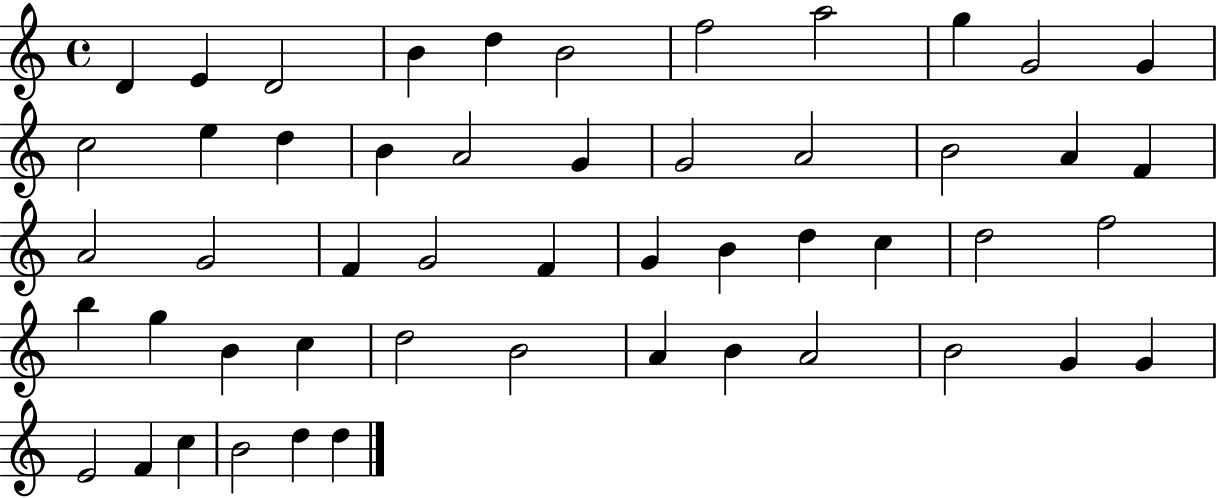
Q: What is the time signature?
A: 4/4